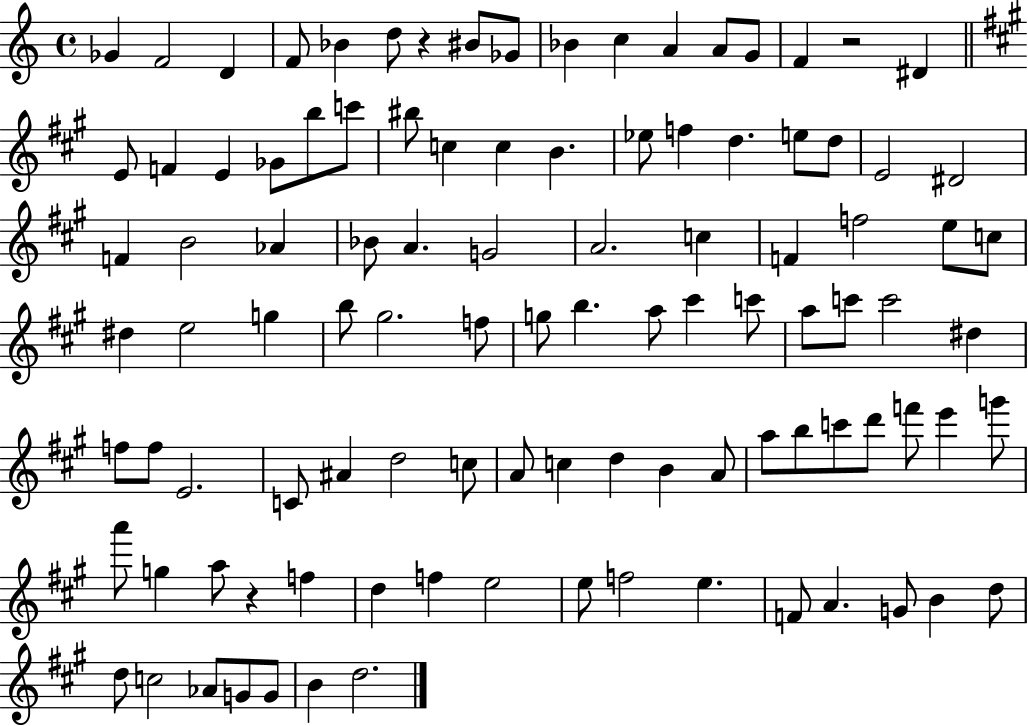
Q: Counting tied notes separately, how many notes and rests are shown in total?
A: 103